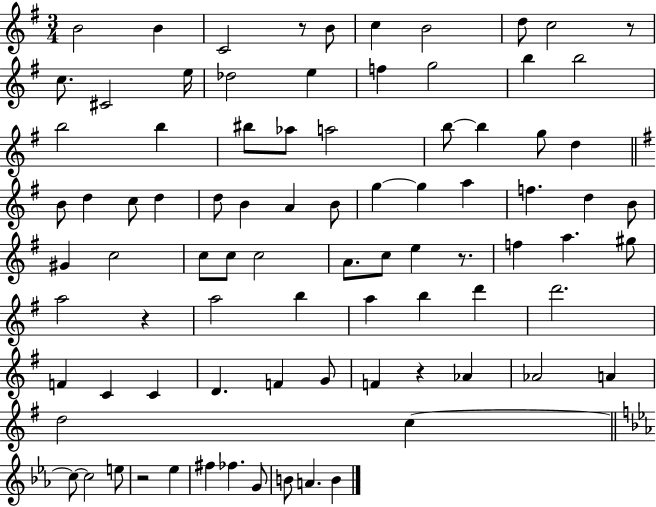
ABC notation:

X:1
T:
M:3/4
L:1/8
K:G
B4 B2 | C4 z B | c2 B4 | d c4 z |
c3/2 ^C4 e/2 | _d4 e2 | =f2 g4 | b2 b4 |
b4 b2 | ^b _a =a4 | b- b2 g d2 ||
K:Em
B d2 c d2 | d B2 A2 B | g2- g2 a2 | =f3 d2 B |
^G2 c4 | c c c4 | A3/2 c e2 z3/2 | =f2 a3 ^g |
a4 z2 | a4 b2 | a2 b2 d'2 | d'6 |
=F2 C2 C2 | D3 =F2 G | =F2 z2 _A2 | _A4 =A2 |
d4 c2- ||
K:Eb
c- c4 =e | z4 e2 | ^f2 _f3 G | =B =A3 =B2 |]